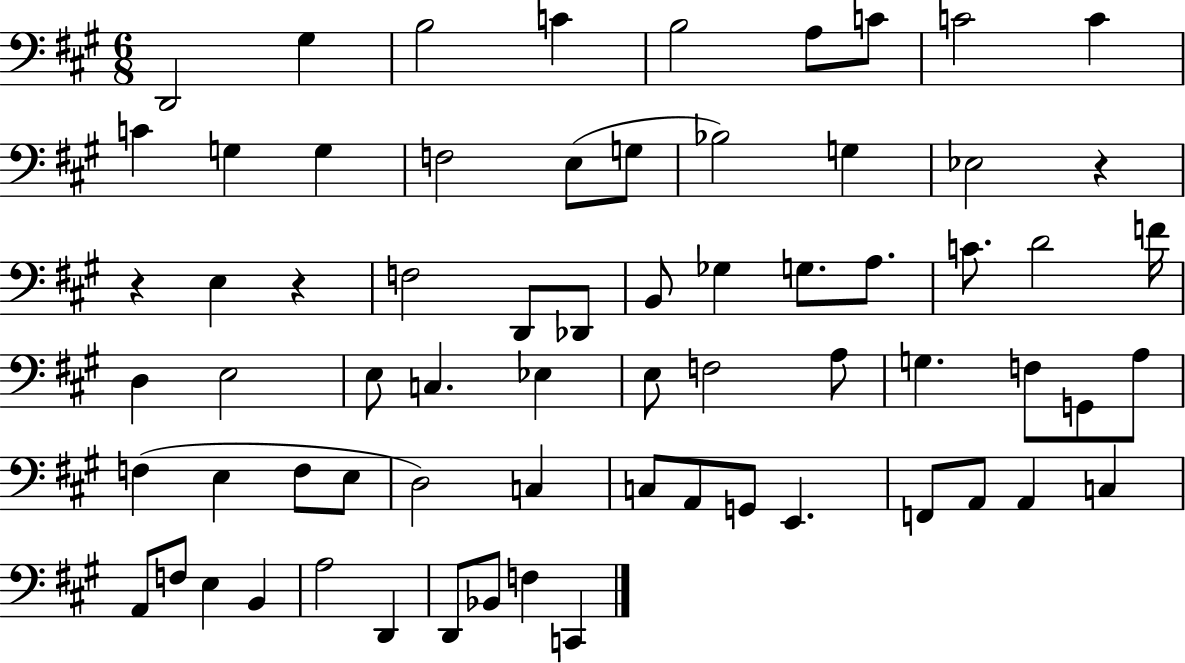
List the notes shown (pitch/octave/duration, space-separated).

D2/h G#3/q B3/h C4/q B3/h A3/e C4/e C4/h C4/q C4/q G3/q G3/q F3/h E3/e G3/e Bb3/h G3/q Eb3/h R/q R/q E3/q R/q F3/h D2/e Db2/e B2/e Gb3/q G3/e. A3/e. C4/e. D4/h F4/s D3/q E3/h E3/e C3/q. Eb3/q E3/e F3/h A3/e G3/q. F3/e G2/e A3/e F3/q E3/q F3/e E3/e D3/h C3/q C3/e A2/e G2/e E2/q. F2/e A2/e A2/q C3/q A2/e F3/e E3/q B2/q A3/h D2/q D2/e Bb2/e F3/q C2/q